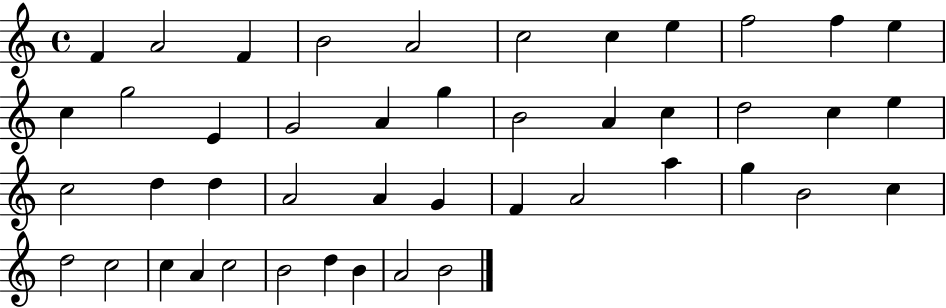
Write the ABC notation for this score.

X:1
T:
M:C
L:1/8
K:C
F2 A4 F2 | B4 A4 | c4 c2 e2 | f4 f2 e2 |
c2 g4 E2 | G4 A2 g2 | B4 A2 c2 | d4 c2 e2 |
c4 d2 d2 | A4 A2 G2 | F2 A4 a2 | g2 B4 c2 |
d4 c4 | c2 A2 c4 | B4 d2 B2 | A4 B4 |]